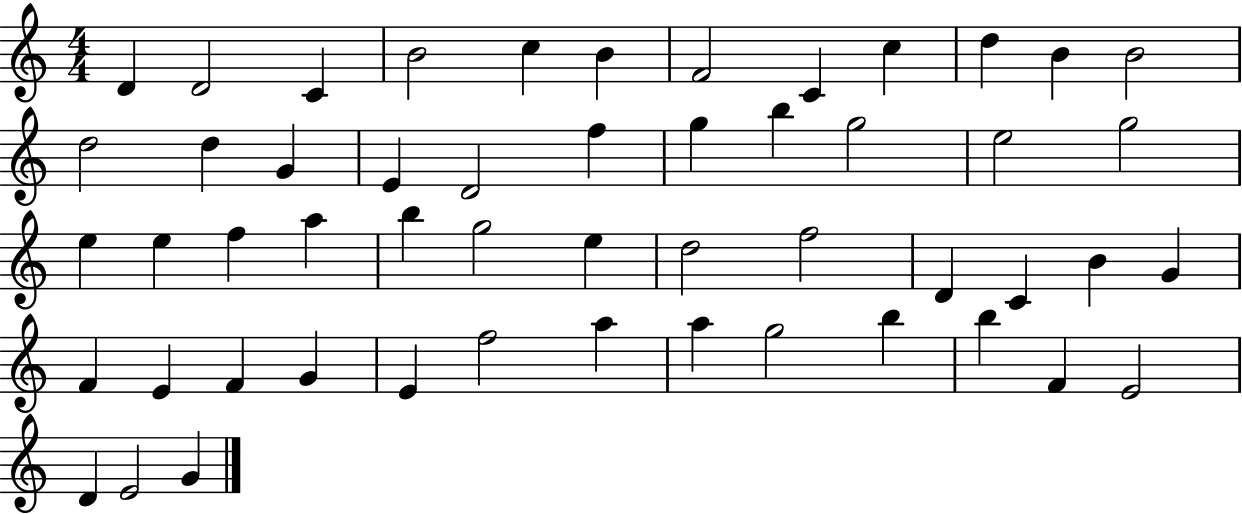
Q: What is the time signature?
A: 4/4